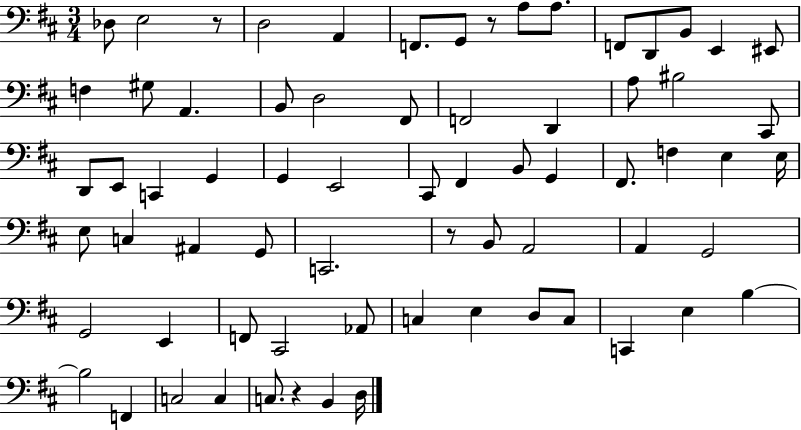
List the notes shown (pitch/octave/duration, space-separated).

Db3/e E3/h R/e D3/h A2/q F2/e. G2/e R/e A3/e A3/e. F2/e D2/e B2/e E2/q E#2/e F3/q G#3/e A2/q. B2/e D3/h F#2/e F2/h D2/q A3/e B#3/h C#2/e D2/e E2/e C2/q G2/q G2/q E2/h C#2/e F#2/q B2/e G2/q F#2/e. F3/q E3/q E3/s E3/e C3/q A#2/q G2/e C2/h. R/e B2/e A2/h A2/q G2/h G2/h E2/q F2/e C#2/h Ab2/e C3/q E3/q D3/e C3/e C2/q E3/q B3/q B3/h F2/q C3/h C3/q C3/e. R/q B2/q D3/s